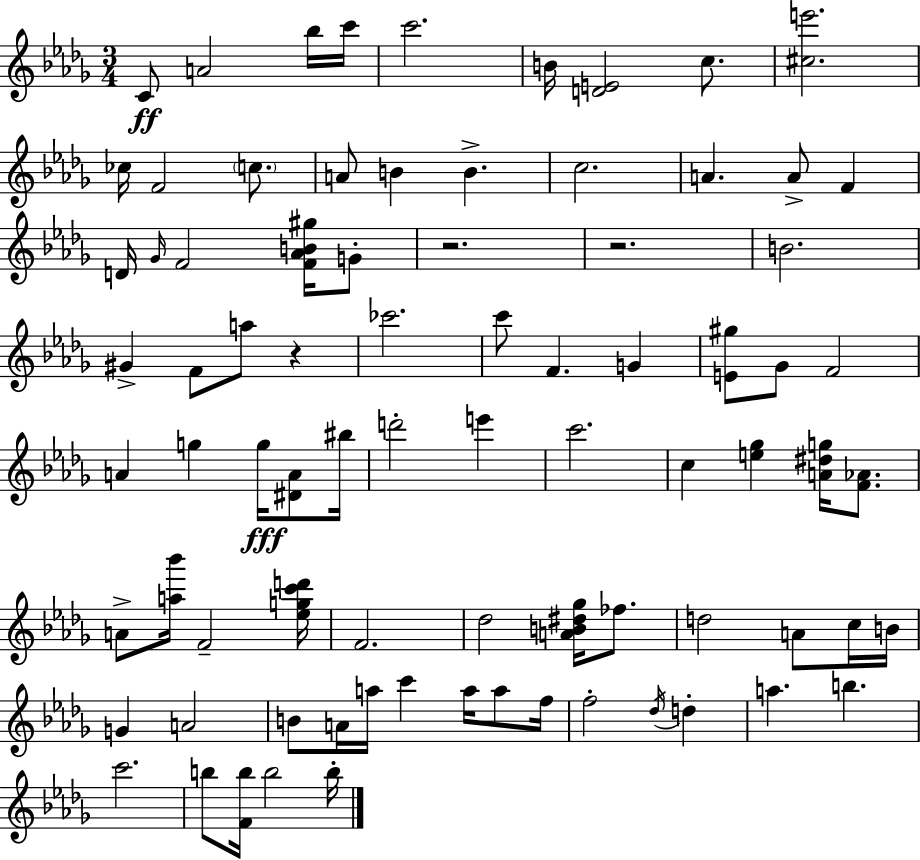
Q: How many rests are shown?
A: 3